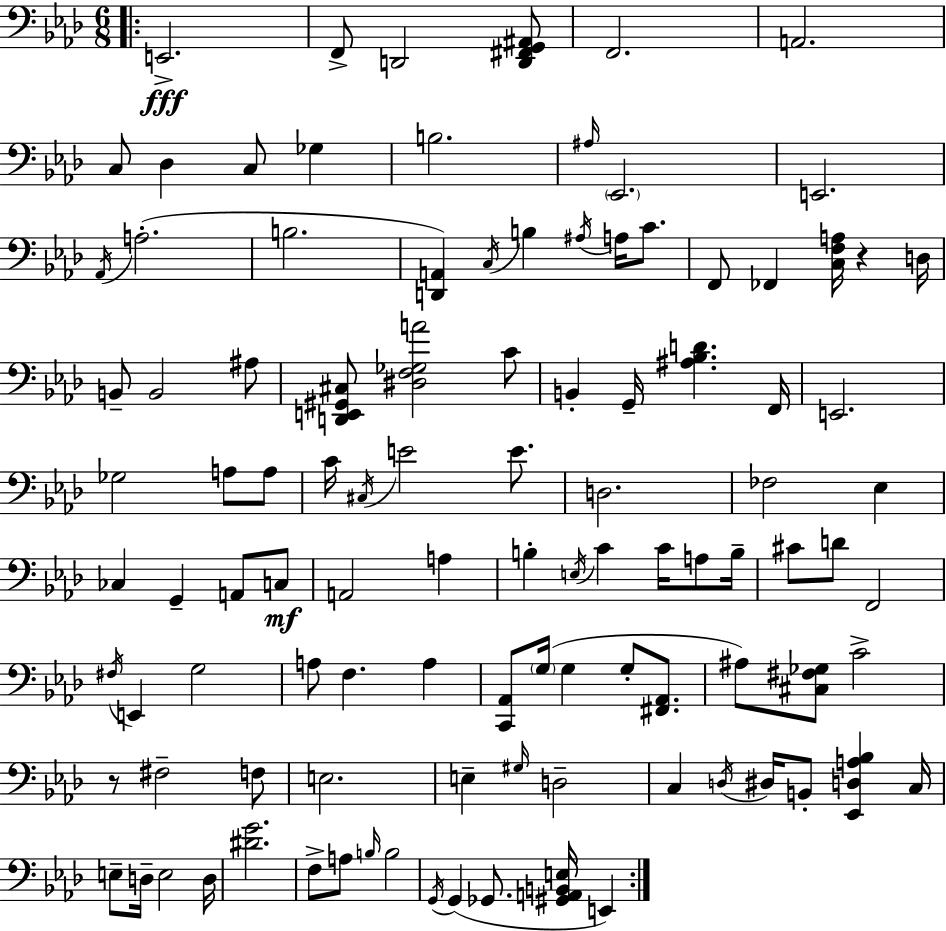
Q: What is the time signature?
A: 6/8